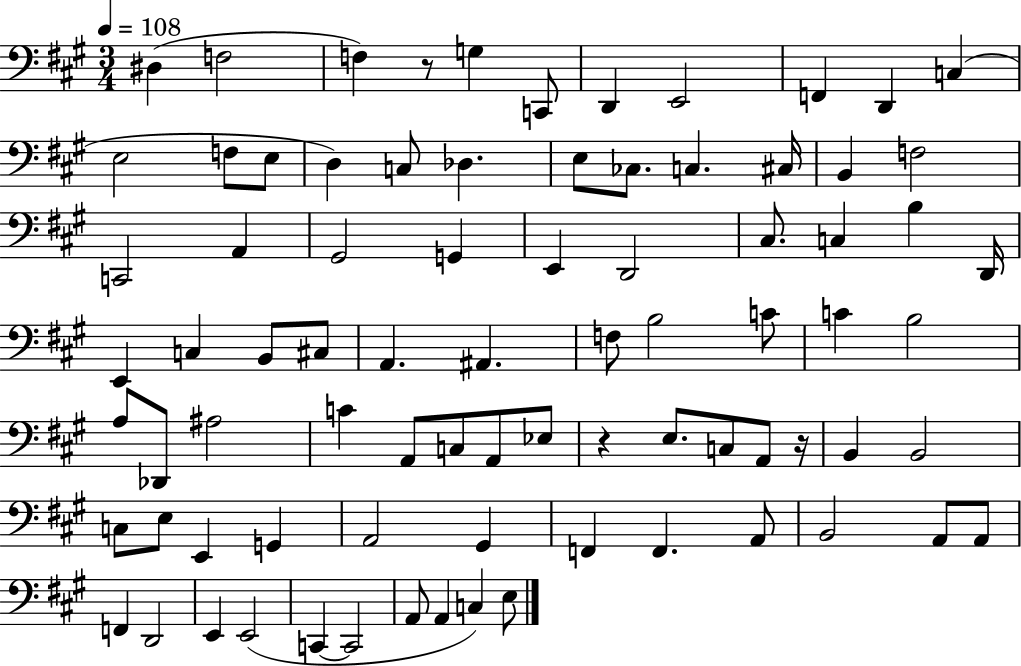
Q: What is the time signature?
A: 3/4